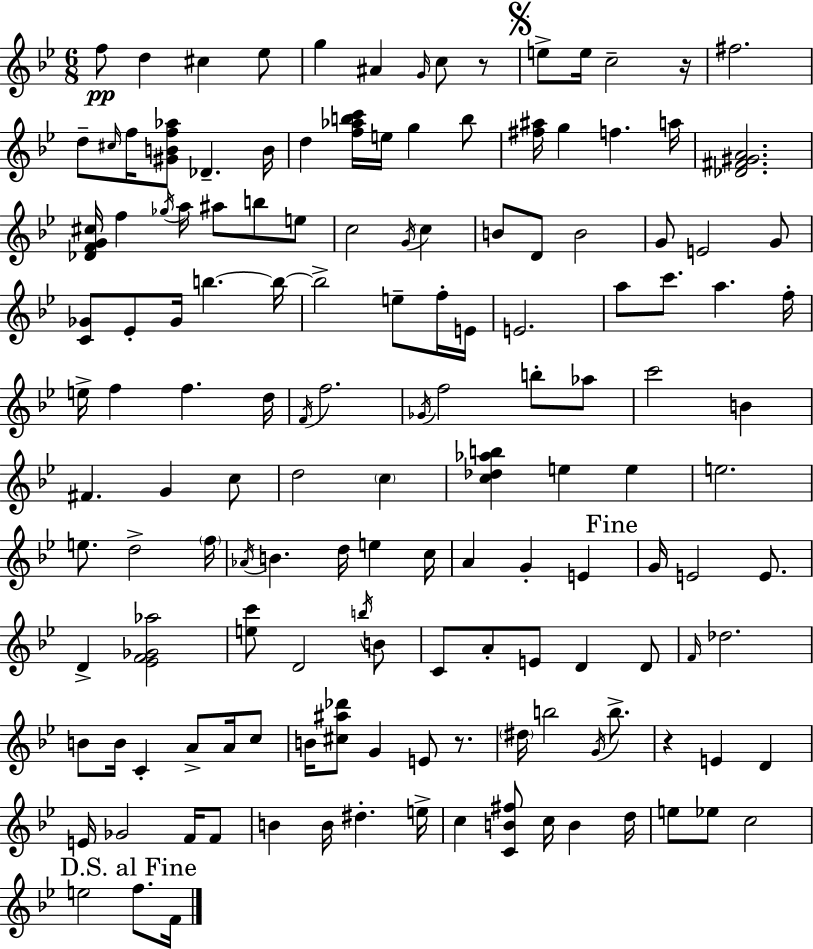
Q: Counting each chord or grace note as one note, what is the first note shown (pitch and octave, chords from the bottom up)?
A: F5